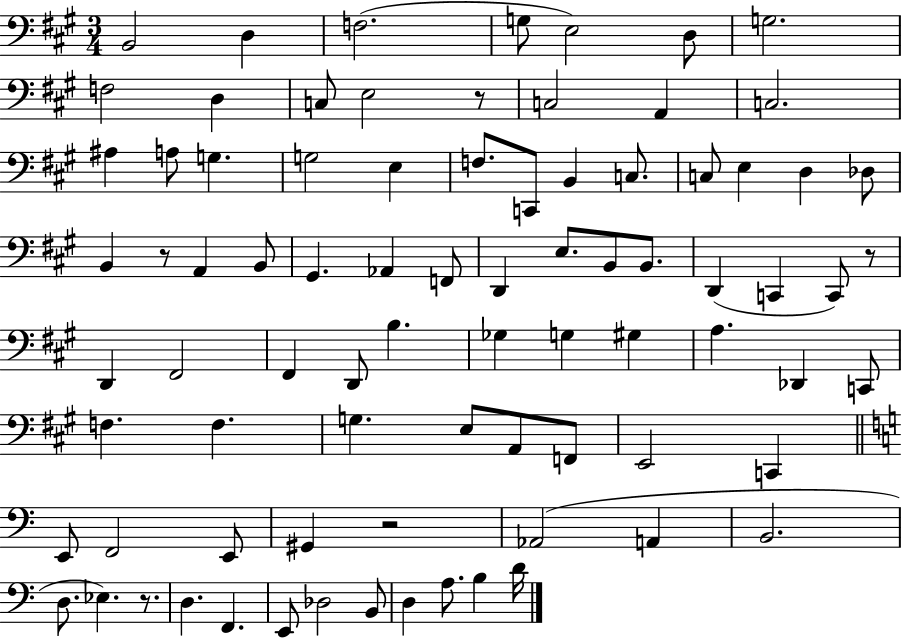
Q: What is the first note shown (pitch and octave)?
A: B2